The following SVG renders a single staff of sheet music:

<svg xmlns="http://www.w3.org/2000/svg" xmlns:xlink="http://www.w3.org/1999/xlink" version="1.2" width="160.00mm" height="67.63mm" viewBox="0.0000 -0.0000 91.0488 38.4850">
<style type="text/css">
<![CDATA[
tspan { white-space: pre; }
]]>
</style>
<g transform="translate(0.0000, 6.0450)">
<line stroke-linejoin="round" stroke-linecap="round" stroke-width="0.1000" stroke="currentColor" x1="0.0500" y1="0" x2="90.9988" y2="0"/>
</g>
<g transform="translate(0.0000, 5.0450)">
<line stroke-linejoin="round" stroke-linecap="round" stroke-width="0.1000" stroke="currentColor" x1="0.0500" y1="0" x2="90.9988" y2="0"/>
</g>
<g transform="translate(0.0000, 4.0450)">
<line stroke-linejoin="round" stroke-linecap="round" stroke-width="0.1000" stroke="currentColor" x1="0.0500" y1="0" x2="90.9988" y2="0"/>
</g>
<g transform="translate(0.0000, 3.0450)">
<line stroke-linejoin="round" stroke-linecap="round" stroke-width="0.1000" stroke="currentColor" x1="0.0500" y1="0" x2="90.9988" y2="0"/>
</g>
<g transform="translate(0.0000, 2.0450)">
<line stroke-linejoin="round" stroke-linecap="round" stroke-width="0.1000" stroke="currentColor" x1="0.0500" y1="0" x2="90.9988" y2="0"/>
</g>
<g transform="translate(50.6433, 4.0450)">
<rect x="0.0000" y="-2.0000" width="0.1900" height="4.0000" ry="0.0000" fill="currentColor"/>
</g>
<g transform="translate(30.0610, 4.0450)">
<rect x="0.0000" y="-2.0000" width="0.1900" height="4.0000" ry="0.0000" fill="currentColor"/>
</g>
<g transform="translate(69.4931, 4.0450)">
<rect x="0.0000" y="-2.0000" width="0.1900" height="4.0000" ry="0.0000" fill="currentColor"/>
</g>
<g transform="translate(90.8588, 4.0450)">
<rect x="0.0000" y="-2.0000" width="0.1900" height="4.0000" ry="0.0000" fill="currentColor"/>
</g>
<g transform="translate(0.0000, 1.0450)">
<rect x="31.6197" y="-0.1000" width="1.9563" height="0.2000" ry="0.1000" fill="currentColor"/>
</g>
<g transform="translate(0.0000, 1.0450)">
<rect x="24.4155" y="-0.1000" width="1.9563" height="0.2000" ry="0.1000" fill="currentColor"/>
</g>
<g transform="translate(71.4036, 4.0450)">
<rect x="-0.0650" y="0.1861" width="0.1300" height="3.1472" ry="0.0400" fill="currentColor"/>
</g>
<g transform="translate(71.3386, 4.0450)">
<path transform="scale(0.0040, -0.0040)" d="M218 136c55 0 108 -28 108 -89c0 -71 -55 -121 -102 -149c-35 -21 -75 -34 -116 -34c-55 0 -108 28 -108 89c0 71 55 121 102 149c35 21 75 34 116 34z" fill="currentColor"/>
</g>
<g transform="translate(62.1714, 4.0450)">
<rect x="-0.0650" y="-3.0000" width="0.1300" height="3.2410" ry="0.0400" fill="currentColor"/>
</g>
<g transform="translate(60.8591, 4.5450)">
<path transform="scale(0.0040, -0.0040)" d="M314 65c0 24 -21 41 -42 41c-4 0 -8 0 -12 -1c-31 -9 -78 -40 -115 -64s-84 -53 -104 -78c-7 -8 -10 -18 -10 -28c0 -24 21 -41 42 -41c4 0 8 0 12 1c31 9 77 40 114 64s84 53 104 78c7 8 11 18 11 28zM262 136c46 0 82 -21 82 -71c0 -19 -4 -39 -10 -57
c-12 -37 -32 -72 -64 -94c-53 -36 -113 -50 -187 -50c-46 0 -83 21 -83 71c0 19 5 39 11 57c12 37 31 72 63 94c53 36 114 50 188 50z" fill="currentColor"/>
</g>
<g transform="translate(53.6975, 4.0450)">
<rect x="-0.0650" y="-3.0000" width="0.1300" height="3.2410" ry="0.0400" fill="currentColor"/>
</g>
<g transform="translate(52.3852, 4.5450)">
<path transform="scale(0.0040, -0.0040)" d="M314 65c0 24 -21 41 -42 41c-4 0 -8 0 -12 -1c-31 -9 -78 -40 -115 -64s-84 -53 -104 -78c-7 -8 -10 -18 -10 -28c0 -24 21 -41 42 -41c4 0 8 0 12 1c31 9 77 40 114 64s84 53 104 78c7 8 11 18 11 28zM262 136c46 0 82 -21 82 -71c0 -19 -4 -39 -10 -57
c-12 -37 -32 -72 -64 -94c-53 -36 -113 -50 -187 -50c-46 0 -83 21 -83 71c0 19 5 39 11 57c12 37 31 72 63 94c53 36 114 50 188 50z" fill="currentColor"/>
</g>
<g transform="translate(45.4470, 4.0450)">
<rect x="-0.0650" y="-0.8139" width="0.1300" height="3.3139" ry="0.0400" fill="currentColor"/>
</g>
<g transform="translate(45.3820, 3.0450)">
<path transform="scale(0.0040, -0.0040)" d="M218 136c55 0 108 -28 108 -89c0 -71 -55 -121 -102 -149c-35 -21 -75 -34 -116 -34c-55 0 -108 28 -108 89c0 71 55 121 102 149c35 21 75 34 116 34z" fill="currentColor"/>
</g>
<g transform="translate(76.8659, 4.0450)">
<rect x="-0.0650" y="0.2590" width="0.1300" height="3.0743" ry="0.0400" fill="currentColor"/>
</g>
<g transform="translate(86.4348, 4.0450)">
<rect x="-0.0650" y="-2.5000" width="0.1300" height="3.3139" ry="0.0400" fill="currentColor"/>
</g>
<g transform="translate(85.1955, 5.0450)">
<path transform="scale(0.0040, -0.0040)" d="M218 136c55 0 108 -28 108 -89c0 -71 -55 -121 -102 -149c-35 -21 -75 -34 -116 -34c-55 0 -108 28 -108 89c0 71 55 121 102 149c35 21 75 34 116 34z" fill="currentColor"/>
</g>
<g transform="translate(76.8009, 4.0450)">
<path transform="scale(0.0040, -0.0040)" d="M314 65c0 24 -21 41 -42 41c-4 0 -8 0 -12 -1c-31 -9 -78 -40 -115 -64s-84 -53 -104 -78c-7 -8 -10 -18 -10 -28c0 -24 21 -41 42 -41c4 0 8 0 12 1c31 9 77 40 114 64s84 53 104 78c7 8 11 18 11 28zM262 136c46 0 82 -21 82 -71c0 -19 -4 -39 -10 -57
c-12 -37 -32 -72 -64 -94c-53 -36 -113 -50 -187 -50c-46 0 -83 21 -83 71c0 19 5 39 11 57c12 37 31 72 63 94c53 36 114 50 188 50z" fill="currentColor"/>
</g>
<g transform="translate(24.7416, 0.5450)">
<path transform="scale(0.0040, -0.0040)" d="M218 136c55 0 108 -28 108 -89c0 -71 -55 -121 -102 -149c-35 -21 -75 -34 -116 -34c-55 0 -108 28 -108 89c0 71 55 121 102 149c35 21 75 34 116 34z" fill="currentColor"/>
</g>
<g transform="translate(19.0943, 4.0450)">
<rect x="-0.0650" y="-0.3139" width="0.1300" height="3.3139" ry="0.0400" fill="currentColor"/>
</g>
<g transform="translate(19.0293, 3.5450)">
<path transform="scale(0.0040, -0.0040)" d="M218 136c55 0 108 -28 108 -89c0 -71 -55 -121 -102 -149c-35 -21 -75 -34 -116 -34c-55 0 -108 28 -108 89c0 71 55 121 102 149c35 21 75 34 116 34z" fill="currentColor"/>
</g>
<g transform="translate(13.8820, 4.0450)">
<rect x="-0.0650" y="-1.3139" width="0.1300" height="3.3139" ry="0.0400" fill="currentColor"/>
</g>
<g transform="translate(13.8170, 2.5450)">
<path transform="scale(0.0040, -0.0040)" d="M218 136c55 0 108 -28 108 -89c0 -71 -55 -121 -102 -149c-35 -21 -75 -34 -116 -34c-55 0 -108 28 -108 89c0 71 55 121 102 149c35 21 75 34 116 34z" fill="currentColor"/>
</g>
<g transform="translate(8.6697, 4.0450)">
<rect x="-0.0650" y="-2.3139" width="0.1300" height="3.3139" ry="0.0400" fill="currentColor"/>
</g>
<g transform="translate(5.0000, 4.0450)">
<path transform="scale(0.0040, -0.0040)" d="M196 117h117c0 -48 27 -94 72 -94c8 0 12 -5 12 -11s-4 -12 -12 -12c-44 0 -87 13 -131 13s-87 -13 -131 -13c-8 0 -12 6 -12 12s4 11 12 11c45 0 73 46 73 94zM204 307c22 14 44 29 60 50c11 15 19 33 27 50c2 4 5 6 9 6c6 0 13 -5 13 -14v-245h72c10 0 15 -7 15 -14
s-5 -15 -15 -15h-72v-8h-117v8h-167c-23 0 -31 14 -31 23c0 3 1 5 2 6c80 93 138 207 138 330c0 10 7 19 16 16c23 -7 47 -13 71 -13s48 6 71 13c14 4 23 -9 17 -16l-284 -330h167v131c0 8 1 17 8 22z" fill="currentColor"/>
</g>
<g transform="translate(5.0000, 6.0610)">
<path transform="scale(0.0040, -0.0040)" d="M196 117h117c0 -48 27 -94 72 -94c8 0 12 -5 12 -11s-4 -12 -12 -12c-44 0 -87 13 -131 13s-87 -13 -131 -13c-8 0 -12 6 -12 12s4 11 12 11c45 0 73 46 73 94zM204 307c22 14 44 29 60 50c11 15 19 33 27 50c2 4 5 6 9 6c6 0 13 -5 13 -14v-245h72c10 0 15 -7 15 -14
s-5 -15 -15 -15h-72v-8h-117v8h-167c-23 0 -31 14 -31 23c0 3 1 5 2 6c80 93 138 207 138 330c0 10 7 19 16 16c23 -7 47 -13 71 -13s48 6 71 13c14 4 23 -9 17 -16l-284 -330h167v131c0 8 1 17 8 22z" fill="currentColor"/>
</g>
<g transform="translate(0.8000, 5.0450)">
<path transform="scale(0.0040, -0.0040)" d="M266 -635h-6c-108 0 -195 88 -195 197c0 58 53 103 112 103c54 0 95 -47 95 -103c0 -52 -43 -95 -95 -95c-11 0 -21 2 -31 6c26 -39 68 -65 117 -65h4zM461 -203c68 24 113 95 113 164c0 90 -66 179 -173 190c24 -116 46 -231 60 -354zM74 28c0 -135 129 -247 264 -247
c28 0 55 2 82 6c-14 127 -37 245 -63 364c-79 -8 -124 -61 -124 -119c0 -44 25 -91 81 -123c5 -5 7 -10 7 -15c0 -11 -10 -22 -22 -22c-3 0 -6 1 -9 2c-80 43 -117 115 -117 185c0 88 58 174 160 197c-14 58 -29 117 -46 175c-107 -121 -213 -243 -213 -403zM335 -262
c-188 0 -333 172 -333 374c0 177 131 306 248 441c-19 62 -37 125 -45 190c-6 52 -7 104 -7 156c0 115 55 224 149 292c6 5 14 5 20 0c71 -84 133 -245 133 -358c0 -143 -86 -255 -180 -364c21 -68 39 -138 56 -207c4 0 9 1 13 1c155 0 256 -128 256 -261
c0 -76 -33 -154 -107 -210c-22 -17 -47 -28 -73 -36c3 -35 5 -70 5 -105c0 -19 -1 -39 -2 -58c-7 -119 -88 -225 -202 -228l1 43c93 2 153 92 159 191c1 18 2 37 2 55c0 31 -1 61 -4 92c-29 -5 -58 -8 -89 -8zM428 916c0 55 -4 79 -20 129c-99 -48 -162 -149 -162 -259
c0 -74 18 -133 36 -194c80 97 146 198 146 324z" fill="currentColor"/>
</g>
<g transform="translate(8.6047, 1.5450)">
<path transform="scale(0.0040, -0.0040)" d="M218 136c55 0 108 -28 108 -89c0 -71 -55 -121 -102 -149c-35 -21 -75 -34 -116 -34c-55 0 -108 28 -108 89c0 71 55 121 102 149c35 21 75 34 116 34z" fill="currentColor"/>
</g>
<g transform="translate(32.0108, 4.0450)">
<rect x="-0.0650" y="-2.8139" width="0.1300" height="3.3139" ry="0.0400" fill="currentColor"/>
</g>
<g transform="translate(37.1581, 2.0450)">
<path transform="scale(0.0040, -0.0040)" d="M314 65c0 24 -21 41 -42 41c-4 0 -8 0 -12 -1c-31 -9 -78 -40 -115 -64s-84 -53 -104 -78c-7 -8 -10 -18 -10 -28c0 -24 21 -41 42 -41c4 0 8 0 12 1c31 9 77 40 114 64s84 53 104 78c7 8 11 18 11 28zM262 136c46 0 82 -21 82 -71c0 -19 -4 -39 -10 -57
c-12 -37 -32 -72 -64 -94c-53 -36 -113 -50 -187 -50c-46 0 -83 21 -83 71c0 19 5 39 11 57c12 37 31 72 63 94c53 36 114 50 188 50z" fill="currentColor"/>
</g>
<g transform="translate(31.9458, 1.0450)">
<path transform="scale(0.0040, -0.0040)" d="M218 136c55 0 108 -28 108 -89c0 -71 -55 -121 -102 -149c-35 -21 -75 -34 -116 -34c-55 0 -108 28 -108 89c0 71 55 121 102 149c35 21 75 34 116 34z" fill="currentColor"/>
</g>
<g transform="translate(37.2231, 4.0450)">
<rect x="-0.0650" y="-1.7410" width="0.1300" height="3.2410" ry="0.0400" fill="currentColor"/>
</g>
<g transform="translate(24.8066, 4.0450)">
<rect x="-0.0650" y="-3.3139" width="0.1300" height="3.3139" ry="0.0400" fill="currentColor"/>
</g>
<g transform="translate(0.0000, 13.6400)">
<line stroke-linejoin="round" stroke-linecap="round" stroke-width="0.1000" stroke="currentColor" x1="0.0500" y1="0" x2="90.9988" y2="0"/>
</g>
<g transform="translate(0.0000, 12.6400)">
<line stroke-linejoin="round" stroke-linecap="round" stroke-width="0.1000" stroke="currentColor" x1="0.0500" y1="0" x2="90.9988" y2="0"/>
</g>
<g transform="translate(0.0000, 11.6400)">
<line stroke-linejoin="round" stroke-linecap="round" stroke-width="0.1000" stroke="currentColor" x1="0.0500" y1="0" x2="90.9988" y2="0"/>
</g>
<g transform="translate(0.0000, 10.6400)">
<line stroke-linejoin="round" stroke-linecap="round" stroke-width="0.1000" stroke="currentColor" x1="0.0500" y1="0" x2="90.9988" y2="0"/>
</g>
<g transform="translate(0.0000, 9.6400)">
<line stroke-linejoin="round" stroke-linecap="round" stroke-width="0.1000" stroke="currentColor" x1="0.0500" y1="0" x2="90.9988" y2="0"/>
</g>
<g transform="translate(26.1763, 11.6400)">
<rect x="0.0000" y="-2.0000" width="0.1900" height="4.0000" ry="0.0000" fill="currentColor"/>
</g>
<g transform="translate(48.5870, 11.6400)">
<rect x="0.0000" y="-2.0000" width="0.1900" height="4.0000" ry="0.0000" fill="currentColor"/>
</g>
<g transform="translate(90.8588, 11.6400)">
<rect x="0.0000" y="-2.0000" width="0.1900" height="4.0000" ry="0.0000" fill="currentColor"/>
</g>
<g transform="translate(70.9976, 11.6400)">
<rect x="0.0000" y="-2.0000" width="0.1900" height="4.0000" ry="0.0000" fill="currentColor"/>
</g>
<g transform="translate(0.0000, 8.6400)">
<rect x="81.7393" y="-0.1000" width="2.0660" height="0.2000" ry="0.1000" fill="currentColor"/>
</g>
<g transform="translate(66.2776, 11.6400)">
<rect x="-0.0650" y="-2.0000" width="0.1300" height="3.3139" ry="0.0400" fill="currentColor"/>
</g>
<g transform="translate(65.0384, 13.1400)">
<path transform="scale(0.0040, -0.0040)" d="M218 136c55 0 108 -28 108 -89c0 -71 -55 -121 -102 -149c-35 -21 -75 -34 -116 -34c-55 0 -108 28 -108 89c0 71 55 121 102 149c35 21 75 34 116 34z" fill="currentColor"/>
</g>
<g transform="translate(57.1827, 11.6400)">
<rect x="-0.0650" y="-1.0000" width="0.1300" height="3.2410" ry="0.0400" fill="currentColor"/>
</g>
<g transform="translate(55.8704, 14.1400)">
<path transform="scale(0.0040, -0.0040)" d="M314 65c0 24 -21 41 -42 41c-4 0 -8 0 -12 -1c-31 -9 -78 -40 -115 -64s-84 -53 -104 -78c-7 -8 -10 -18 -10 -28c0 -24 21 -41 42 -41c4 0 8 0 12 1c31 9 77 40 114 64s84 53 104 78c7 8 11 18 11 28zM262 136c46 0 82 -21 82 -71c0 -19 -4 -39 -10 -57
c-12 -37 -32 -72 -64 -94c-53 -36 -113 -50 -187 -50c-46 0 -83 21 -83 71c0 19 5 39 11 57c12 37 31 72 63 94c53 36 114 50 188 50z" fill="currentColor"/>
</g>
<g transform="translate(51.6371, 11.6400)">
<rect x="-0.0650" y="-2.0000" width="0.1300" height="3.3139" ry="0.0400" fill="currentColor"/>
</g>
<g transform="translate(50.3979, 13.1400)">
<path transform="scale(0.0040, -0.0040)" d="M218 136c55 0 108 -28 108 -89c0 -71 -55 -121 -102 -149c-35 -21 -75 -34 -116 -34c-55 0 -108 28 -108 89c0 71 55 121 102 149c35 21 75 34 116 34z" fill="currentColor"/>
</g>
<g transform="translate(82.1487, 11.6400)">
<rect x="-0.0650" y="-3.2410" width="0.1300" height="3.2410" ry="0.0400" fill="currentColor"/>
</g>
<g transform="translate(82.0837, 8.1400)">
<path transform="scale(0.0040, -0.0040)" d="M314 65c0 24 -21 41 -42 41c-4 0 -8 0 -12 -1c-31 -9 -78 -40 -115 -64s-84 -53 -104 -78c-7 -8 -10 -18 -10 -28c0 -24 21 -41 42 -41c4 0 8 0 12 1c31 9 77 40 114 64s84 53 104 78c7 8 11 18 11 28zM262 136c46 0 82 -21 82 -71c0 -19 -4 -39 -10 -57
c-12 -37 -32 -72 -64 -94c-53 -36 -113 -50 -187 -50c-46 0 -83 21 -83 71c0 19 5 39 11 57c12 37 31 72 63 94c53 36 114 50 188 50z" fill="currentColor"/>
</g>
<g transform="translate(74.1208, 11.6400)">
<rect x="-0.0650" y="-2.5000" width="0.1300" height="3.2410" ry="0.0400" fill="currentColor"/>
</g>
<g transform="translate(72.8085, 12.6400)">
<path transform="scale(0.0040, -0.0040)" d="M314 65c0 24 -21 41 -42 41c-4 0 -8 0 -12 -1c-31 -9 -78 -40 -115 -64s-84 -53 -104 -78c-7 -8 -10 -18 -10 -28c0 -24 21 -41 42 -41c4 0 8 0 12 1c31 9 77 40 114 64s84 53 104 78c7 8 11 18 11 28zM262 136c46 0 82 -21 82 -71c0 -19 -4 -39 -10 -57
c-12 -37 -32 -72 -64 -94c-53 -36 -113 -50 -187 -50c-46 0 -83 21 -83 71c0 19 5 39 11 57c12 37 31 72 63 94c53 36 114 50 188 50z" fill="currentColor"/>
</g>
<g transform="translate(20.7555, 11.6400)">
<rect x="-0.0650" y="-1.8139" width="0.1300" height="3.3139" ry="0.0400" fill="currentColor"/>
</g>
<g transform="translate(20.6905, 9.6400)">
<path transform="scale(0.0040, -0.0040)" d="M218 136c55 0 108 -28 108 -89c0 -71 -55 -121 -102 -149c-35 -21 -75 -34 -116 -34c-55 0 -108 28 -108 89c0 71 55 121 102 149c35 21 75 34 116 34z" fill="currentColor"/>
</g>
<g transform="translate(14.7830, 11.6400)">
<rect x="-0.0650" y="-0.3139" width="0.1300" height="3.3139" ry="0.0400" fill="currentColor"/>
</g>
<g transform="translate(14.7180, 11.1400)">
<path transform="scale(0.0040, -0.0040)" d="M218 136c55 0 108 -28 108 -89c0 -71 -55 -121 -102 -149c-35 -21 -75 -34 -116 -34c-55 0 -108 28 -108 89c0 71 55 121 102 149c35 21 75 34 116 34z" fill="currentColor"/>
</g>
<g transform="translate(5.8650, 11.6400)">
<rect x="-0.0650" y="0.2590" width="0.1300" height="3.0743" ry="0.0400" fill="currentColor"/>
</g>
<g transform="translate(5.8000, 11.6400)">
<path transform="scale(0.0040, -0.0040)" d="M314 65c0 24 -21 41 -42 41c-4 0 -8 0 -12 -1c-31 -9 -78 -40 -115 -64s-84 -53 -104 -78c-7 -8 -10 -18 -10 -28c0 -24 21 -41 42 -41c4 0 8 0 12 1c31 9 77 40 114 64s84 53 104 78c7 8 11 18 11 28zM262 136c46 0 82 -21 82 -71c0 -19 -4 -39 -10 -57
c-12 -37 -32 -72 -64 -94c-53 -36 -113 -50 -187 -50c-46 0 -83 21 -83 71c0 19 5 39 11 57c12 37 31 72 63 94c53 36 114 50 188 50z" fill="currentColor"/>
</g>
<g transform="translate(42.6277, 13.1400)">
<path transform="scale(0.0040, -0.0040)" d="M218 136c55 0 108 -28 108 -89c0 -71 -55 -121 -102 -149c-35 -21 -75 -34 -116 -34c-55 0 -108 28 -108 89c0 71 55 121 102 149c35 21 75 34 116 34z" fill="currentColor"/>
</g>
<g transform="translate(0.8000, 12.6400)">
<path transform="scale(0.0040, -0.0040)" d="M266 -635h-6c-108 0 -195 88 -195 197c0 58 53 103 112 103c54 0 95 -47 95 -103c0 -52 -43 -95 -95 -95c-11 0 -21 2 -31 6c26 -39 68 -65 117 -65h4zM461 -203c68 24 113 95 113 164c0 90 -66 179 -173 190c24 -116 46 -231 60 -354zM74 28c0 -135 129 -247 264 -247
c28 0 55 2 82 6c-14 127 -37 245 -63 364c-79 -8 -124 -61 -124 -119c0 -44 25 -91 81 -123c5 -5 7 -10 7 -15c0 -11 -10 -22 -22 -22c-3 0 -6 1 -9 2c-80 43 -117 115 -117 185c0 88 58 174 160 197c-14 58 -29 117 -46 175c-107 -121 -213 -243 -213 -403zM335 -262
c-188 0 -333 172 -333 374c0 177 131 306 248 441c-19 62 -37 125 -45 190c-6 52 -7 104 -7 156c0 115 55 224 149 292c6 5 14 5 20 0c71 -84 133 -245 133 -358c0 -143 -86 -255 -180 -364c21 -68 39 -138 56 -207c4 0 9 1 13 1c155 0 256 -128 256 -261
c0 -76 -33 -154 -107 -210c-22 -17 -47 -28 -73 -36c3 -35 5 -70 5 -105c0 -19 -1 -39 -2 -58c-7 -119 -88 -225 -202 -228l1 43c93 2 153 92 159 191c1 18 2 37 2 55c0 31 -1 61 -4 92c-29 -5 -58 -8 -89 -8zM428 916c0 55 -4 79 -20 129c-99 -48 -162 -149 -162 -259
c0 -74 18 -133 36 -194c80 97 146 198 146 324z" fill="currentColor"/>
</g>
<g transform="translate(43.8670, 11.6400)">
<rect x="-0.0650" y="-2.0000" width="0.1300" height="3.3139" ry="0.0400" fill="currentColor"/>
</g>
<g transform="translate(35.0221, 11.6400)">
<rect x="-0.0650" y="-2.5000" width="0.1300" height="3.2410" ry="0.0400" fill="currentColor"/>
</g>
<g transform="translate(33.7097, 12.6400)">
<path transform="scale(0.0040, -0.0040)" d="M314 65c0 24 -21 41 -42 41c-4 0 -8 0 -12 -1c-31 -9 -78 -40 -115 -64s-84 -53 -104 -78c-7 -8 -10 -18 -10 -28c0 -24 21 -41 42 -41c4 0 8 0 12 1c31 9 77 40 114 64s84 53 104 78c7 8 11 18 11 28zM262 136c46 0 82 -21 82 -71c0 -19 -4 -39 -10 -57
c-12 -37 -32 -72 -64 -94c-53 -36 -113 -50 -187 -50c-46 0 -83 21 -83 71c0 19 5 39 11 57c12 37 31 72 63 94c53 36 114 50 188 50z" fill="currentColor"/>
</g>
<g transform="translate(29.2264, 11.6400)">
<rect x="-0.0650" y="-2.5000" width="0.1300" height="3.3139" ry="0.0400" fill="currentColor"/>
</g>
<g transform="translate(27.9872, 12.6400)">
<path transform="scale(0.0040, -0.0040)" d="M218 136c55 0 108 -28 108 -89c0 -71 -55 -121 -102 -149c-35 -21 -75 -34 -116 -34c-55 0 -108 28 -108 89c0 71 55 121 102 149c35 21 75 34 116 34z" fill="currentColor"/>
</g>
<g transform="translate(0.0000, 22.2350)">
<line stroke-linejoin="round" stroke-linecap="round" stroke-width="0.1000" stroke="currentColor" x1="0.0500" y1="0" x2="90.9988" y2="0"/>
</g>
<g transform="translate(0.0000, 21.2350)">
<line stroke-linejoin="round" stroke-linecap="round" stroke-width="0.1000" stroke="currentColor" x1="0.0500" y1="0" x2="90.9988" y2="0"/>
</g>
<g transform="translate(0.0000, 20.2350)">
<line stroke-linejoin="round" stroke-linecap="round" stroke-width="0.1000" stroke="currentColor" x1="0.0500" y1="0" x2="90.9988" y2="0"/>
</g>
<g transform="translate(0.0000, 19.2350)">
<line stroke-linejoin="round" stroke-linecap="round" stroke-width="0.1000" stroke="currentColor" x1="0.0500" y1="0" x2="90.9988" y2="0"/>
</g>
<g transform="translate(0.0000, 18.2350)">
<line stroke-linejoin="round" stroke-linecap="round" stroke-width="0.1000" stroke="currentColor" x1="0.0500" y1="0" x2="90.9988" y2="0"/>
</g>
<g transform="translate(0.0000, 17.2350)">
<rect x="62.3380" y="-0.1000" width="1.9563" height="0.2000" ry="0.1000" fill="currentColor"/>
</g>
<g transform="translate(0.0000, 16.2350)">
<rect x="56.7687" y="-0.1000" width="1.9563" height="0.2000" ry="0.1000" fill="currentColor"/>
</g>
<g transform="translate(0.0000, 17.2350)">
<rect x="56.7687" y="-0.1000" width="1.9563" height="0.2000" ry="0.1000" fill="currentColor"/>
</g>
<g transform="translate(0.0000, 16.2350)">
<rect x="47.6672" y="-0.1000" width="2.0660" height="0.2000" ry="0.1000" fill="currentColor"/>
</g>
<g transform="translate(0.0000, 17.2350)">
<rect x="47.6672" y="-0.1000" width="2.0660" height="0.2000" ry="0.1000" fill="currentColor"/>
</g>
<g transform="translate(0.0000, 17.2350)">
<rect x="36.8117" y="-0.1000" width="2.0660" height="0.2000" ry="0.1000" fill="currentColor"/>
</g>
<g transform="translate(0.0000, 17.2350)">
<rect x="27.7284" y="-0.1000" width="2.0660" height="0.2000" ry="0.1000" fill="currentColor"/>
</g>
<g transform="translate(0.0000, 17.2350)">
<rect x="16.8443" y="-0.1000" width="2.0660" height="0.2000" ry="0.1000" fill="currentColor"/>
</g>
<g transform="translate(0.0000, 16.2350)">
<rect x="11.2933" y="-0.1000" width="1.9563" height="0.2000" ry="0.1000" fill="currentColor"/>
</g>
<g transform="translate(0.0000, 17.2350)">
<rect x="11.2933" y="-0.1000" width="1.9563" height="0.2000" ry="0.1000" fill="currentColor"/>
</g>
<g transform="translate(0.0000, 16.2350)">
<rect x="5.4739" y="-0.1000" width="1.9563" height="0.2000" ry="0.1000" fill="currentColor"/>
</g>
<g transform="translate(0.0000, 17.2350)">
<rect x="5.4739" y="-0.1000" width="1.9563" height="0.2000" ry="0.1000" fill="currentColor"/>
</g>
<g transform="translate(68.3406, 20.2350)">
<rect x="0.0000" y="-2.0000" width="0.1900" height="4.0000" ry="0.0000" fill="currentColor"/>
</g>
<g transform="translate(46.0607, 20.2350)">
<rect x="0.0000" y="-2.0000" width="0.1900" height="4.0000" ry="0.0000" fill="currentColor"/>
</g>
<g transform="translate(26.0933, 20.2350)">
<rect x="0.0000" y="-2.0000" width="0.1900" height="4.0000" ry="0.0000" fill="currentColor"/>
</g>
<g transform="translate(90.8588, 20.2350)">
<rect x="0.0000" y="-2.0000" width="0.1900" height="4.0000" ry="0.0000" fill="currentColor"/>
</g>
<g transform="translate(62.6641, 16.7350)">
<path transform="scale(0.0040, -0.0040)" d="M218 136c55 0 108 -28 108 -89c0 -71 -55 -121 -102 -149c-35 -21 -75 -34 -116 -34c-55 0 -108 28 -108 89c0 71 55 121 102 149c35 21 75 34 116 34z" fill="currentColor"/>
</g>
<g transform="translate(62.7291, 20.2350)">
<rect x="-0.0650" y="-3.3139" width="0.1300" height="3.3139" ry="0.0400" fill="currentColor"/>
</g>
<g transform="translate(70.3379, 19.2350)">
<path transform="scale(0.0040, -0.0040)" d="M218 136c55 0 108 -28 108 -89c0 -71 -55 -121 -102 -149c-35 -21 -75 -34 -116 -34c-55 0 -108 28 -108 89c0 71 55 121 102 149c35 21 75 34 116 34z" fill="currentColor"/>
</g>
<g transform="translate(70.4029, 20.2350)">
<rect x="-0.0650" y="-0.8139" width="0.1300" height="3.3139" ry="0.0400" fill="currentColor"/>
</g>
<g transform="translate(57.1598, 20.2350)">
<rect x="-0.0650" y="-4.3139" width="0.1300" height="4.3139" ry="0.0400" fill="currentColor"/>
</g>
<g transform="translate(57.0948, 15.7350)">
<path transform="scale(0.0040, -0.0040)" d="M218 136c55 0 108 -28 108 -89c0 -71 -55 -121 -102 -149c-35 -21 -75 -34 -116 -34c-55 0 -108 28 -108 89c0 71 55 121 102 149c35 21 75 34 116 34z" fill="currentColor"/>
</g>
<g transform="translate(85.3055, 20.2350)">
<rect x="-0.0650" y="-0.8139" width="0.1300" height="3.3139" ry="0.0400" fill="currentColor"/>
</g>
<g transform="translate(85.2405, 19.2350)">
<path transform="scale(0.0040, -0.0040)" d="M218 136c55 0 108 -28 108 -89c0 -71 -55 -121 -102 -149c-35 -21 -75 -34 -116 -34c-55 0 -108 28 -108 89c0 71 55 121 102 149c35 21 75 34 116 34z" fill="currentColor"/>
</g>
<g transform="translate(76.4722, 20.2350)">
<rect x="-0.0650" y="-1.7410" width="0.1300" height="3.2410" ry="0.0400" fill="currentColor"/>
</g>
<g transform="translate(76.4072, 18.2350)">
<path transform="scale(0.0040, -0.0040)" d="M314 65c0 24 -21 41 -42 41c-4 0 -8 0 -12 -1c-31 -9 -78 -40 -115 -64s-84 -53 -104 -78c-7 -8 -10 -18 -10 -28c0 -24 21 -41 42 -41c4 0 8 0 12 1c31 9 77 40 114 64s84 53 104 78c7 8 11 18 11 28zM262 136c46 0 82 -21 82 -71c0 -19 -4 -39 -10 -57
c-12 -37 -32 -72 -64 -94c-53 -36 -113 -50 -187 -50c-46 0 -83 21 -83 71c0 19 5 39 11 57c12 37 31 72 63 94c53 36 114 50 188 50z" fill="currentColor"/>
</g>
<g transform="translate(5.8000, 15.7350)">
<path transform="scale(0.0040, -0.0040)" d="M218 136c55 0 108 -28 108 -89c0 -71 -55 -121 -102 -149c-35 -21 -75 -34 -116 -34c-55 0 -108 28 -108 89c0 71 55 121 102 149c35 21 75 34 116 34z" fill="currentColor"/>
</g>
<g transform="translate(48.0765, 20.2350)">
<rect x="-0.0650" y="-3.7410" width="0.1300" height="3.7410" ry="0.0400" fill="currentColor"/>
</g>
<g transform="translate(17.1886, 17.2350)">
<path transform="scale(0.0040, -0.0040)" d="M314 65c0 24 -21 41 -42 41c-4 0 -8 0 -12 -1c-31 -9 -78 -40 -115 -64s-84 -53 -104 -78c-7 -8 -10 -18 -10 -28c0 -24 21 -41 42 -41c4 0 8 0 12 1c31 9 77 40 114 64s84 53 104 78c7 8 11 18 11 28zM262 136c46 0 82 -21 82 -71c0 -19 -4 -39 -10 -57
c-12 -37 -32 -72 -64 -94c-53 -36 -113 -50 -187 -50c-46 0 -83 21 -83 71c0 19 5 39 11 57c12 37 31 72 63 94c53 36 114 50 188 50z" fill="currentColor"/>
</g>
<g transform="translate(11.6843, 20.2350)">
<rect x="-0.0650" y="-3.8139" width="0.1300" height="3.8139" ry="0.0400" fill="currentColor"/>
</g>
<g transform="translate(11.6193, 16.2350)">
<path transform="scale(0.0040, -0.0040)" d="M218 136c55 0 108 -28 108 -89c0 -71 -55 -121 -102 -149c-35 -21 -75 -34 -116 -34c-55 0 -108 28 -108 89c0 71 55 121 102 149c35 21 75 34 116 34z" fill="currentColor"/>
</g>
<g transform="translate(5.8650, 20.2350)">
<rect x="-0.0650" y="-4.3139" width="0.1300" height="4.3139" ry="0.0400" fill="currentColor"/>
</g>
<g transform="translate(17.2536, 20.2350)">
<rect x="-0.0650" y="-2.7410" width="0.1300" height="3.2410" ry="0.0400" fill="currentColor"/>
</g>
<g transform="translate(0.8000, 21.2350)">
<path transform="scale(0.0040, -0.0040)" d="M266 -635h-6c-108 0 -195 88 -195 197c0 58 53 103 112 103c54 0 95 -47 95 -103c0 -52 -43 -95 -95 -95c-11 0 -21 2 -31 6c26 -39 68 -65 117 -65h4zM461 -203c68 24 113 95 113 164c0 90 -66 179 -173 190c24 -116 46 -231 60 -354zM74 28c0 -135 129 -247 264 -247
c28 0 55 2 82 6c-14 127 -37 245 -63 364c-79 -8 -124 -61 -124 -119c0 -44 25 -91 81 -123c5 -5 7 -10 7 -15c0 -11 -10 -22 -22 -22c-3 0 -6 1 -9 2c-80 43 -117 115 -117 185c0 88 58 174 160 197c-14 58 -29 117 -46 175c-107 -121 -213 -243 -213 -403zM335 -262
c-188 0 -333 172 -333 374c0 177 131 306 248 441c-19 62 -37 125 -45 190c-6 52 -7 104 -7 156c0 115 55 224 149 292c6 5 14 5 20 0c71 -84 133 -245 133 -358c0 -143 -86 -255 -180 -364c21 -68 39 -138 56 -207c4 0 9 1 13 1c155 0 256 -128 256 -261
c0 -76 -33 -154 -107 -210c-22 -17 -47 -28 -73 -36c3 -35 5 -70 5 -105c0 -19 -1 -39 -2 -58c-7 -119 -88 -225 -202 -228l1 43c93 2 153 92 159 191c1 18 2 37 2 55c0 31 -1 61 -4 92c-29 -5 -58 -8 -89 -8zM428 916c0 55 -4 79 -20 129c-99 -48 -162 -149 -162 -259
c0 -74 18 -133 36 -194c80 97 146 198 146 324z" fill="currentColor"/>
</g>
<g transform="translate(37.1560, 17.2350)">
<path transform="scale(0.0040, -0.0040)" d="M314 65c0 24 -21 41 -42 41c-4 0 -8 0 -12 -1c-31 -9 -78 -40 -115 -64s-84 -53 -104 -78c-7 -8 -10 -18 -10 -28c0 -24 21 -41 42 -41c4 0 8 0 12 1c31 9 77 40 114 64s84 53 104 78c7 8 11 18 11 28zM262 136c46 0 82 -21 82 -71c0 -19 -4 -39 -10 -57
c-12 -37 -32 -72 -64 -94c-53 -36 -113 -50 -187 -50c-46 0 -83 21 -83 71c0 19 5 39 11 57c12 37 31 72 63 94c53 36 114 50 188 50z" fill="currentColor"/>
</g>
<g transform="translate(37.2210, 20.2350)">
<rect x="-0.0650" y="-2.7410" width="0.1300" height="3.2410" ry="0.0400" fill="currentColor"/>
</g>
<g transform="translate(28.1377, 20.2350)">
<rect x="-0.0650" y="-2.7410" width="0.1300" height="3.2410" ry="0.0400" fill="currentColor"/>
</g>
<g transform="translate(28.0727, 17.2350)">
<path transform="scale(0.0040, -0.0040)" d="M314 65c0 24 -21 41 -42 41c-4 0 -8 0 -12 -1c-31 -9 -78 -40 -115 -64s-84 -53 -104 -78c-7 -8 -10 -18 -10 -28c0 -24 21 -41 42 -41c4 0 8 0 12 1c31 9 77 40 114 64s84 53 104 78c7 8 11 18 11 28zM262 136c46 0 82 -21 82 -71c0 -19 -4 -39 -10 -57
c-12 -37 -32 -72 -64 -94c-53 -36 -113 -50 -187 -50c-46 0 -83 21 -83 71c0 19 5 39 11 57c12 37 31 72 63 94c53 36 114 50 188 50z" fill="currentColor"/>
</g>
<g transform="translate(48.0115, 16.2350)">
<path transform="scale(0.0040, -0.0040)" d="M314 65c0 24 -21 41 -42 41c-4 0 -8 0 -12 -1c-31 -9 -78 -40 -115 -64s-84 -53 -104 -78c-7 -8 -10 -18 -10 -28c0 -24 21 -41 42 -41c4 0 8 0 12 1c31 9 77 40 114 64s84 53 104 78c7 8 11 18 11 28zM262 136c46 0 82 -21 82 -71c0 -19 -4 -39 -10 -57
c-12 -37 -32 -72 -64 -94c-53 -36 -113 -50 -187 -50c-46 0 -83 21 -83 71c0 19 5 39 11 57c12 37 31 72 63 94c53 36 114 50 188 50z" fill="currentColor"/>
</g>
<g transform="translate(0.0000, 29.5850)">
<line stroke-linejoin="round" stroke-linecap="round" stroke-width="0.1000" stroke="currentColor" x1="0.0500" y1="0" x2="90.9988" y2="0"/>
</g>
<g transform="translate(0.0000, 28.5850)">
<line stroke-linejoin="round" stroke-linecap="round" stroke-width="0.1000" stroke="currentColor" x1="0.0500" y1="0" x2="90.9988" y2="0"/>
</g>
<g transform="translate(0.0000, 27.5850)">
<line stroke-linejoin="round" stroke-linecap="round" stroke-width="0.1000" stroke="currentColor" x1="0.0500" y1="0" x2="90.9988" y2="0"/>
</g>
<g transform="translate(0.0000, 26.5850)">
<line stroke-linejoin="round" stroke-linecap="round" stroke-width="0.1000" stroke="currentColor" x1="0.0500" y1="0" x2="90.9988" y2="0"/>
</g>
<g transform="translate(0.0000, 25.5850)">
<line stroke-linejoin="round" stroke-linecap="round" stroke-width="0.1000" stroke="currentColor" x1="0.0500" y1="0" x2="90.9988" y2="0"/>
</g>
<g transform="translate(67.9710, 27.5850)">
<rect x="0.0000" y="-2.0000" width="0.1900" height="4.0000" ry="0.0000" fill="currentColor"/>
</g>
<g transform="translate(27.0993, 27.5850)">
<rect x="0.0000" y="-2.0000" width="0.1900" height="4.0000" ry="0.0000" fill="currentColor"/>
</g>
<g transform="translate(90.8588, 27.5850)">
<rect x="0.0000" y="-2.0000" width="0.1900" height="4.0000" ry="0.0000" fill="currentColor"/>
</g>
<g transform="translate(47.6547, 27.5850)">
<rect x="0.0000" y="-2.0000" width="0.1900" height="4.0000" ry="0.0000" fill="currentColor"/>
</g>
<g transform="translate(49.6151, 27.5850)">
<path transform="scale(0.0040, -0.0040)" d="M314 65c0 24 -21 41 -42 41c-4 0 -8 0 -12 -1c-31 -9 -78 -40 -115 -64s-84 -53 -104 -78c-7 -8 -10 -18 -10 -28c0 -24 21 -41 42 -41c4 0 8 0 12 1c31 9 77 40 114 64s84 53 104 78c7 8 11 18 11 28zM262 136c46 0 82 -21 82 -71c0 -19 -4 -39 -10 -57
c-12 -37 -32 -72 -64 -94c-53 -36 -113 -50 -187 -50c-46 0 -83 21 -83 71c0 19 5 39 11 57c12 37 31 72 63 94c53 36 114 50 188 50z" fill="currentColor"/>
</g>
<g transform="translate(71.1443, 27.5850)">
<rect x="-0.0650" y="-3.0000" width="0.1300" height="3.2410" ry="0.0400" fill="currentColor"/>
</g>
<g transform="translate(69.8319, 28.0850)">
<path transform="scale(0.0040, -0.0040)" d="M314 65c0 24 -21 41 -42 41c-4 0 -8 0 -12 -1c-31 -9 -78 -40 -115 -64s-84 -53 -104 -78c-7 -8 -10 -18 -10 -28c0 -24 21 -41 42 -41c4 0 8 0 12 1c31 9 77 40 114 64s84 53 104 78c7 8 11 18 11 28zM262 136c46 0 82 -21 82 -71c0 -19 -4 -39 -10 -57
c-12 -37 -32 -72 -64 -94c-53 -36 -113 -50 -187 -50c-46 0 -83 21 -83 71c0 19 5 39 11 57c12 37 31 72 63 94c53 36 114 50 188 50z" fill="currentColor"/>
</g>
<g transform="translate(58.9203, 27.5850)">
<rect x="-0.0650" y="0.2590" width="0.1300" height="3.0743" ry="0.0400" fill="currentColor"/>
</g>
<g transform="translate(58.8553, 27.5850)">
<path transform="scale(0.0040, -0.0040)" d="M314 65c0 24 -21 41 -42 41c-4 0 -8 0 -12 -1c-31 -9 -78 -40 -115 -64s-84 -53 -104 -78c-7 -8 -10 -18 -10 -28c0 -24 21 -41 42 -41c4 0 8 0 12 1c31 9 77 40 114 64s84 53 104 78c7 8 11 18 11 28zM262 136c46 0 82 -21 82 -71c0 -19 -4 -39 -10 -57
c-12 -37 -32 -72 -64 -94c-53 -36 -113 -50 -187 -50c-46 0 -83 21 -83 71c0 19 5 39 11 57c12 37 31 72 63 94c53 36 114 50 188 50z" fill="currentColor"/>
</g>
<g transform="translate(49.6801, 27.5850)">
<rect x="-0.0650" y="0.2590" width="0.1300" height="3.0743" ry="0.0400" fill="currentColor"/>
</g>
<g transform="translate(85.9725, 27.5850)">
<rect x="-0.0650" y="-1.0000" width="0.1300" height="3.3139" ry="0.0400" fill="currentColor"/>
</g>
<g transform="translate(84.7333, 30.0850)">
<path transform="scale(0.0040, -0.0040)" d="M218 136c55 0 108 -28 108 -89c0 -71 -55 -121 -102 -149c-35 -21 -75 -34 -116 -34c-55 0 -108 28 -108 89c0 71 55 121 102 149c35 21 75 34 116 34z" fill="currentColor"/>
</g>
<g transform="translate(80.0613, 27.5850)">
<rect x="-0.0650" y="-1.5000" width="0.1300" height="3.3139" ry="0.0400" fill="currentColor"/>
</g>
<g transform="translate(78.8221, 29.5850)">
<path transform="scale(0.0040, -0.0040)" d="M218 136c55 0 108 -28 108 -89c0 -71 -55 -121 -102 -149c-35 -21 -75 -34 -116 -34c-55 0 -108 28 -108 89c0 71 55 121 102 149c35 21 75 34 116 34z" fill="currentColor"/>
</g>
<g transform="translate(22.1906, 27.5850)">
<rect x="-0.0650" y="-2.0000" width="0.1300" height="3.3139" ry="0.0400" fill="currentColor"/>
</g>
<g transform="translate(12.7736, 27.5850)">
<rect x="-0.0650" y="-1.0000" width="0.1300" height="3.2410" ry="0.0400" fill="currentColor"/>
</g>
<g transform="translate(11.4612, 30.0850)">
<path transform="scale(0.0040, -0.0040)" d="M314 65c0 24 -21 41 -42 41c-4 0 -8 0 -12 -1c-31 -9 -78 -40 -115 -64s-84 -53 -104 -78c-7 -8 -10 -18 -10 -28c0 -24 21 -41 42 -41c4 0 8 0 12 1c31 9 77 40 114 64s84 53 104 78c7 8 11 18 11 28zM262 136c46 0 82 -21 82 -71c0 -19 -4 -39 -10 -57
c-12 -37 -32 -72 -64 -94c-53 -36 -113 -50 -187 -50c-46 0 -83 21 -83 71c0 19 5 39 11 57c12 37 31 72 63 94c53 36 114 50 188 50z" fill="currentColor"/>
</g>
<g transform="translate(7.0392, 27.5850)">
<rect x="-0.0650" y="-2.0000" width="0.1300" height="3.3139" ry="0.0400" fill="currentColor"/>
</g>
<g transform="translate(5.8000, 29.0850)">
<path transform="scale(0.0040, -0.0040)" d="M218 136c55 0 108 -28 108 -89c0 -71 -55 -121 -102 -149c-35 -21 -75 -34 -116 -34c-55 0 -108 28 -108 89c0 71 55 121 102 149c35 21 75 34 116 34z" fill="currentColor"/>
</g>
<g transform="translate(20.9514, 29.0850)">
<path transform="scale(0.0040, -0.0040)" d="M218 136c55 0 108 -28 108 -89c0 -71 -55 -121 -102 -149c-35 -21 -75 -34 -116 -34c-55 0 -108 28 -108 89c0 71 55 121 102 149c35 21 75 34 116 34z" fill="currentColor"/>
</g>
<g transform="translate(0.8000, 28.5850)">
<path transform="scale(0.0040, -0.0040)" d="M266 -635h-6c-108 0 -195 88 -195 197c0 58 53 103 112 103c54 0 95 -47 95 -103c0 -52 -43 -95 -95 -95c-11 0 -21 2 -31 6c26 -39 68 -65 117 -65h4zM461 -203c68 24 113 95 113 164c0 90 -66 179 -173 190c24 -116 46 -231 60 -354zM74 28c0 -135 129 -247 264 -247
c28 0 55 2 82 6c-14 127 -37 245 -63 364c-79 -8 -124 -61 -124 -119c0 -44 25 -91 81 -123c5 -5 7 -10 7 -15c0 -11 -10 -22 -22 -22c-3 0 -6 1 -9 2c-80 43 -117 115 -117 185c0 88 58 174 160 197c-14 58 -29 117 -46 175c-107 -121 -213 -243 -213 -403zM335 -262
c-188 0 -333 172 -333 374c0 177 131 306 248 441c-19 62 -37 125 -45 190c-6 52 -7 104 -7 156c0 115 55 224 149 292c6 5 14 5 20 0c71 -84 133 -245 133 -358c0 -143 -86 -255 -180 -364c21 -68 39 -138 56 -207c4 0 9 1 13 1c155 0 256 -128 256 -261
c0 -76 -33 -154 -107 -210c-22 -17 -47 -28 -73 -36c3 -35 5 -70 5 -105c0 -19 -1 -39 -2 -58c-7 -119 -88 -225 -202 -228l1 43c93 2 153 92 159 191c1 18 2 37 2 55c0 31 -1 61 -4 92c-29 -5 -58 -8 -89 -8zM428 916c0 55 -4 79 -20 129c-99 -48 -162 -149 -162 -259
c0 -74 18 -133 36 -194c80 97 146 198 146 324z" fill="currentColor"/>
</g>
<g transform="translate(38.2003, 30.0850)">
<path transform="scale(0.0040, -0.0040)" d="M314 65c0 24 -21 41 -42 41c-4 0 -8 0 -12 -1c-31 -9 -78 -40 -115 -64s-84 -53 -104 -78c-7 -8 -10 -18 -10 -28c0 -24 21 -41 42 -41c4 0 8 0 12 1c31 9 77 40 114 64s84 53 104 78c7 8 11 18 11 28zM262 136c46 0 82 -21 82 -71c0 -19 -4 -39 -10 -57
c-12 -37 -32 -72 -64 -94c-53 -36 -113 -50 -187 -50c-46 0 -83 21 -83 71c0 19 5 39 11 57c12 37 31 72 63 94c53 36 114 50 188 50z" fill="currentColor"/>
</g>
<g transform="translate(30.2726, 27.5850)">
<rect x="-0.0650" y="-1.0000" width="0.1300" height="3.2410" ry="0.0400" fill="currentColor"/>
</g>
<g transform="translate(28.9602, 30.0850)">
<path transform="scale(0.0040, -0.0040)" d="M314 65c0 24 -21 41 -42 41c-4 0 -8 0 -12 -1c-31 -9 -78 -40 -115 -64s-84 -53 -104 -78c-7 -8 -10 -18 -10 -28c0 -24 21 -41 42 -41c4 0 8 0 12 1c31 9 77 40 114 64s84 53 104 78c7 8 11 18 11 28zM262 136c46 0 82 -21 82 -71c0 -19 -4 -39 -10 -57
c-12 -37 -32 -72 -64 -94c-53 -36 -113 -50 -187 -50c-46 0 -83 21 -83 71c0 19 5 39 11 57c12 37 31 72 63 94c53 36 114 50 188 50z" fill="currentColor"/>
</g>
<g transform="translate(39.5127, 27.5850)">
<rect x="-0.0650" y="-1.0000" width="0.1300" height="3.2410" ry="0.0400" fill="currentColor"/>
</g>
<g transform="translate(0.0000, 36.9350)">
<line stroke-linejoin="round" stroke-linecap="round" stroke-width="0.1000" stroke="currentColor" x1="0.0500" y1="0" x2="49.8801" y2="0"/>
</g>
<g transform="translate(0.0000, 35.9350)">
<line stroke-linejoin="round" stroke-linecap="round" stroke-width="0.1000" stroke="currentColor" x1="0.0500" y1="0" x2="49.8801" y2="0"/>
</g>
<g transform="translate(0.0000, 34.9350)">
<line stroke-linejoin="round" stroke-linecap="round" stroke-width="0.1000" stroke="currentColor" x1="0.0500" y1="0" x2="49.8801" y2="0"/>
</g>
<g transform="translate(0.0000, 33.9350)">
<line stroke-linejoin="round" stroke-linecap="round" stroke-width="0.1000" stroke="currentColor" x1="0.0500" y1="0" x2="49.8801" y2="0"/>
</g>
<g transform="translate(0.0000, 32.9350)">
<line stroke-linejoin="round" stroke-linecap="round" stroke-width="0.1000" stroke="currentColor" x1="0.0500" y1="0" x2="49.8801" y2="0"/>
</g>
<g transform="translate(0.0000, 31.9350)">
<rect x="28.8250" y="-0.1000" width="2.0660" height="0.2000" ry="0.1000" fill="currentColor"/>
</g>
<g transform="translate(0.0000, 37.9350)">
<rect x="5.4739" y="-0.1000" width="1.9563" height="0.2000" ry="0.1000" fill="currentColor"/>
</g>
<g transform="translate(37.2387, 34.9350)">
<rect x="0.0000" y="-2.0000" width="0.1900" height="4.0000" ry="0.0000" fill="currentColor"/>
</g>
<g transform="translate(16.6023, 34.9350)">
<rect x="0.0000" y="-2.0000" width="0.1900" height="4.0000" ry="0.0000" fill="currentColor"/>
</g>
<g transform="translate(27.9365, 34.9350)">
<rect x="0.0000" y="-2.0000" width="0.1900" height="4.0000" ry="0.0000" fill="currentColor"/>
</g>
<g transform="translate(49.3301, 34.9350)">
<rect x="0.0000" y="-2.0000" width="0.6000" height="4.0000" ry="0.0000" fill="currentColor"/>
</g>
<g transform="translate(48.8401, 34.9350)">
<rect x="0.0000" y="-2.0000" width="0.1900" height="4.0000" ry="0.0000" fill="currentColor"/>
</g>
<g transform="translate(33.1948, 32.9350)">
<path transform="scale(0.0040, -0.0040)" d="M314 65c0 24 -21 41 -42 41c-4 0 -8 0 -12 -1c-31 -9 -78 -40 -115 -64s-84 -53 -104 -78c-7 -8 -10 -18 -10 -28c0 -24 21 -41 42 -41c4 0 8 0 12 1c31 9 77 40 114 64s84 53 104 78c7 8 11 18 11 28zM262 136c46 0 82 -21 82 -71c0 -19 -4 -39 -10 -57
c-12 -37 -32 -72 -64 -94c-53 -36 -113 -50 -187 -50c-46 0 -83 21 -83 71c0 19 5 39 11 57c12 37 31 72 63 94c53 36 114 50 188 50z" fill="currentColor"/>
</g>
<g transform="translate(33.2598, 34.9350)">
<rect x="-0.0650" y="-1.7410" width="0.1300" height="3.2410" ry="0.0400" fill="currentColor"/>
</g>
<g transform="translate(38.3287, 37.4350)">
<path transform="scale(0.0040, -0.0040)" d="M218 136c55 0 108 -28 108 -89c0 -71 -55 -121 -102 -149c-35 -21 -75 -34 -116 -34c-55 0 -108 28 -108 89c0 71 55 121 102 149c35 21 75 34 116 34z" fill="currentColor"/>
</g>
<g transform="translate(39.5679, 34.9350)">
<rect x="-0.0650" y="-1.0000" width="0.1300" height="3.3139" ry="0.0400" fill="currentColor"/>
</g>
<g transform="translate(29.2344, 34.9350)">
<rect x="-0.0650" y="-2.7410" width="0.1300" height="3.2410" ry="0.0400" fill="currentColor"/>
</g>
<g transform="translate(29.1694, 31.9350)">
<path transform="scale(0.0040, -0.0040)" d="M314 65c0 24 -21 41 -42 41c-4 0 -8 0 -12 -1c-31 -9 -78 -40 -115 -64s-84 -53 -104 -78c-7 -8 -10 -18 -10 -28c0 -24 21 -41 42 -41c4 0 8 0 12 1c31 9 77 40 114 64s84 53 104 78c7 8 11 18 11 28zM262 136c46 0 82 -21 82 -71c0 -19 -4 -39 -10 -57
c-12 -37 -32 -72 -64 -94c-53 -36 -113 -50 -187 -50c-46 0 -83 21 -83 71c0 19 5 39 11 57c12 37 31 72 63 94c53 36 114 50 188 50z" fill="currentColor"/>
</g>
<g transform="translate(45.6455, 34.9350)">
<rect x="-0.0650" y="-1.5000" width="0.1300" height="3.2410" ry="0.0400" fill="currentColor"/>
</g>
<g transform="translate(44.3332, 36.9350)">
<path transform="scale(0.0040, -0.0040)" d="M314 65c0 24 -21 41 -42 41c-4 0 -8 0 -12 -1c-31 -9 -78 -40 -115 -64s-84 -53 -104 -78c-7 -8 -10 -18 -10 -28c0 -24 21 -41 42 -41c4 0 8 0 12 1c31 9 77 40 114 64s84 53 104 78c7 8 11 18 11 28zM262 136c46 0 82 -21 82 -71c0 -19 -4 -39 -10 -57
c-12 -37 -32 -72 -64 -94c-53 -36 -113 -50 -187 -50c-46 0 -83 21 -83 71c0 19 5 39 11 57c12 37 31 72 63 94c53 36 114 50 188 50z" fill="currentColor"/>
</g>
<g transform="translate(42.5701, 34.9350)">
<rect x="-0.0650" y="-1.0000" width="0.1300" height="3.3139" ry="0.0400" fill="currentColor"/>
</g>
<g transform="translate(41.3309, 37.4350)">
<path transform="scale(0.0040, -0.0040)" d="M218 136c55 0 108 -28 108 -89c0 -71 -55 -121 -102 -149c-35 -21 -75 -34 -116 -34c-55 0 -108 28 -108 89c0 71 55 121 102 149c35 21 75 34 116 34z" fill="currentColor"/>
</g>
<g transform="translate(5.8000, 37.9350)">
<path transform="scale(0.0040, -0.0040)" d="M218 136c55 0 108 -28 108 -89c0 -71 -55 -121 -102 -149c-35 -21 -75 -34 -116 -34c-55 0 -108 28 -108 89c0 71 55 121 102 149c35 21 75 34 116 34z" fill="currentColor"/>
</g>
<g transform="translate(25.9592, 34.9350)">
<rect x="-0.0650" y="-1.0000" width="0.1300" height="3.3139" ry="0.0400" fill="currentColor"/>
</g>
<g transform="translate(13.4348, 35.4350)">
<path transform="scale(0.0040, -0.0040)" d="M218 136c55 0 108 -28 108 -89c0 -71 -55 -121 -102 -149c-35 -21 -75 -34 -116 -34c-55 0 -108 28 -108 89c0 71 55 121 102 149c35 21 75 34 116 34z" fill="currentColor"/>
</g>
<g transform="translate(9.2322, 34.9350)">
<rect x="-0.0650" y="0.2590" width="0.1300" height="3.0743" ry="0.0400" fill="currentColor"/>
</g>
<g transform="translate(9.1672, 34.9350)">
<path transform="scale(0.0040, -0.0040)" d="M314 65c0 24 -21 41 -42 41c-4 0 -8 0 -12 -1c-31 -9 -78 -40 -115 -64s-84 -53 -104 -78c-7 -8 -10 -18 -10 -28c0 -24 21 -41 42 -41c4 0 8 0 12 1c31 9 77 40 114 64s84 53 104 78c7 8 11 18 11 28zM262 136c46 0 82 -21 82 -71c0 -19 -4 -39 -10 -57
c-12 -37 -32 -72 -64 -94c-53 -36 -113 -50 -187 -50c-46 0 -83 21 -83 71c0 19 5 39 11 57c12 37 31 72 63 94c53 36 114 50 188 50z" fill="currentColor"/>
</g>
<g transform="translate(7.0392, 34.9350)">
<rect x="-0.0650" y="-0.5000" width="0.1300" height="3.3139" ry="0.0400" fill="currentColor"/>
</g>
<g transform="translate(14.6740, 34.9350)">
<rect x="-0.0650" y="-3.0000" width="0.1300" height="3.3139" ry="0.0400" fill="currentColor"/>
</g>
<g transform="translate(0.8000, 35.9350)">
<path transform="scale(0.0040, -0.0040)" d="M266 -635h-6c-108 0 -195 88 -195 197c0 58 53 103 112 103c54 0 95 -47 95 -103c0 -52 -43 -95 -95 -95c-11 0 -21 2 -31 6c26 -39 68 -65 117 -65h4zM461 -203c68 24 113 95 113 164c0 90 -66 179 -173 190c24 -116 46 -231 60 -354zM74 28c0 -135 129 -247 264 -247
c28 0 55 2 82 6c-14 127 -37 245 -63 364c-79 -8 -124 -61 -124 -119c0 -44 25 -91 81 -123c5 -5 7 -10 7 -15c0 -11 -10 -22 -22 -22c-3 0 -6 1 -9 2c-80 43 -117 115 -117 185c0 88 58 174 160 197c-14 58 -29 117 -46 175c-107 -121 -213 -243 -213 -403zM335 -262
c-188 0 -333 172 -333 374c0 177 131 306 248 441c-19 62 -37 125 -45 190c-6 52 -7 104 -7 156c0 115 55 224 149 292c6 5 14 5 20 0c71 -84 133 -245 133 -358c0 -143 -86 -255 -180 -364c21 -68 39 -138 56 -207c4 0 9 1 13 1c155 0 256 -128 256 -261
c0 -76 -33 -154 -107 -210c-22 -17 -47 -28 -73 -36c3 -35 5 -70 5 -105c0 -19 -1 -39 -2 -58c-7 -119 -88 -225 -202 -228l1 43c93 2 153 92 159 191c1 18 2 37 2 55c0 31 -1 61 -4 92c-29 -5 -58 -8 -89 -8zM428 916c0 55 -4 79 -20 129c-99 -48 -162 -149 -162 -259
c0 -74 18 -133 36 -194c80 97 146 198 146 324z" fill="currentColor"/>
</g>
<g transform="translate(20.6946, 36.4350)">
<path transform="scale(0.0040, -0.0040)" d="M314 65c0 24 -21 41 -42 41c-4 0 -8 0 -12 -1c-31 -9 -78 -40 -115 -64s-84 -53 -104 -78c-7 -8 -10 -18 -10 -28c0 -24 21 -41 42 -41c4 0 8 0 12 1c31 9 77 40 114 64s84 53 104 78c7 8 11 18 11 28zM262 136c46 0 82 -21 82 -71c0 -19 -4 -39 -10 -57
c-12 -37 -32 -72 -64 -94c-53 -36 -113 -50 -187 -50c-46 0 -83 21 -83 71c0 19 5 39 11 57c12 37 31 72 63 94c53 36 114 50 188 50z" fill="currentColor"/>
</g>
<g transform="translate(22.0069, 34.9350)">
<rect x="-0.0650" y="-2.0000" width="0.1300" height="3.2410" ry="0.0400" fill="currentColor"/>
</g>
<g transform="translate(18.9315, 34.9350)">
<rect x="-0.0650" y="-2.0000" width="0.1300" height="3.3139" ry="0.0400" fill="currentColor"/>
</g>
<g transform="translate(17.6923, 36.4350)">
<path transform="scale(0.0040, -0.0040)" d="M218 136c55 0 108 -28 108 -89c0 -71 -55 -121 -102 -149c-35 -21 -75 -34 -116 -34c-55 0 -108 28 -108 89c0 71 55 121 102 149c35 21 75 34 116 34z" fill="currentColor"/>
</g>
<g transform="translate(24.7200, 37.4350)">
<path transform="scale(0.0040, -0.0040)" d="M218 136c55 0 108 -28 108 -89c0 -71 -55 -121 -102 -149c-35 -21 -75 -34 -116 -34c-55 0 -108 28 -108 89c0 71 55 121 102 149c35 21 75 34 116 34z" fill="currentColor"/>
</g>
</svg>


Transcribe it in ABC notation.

X:1
T:
M:4/4
L:1/8
K:C
g2 e2 c2 b2 | a2 f4 d2 | A4 A4 | B2 B4 G2 |
B4 c2 f2 | G2 G4 F2 | F2 D4 F2 | G4 b4 |
d'2 c'2 a4 | a4 a4 | c'4 d'2 b2 | d2 f4 d2 |
F2 D4 F2 | D4 D4 | B4 B4 | A4 E2 D2 |
C2 B4 A2 | F2 F4 D2 | a4 f4 | D2 D2 E4 |]